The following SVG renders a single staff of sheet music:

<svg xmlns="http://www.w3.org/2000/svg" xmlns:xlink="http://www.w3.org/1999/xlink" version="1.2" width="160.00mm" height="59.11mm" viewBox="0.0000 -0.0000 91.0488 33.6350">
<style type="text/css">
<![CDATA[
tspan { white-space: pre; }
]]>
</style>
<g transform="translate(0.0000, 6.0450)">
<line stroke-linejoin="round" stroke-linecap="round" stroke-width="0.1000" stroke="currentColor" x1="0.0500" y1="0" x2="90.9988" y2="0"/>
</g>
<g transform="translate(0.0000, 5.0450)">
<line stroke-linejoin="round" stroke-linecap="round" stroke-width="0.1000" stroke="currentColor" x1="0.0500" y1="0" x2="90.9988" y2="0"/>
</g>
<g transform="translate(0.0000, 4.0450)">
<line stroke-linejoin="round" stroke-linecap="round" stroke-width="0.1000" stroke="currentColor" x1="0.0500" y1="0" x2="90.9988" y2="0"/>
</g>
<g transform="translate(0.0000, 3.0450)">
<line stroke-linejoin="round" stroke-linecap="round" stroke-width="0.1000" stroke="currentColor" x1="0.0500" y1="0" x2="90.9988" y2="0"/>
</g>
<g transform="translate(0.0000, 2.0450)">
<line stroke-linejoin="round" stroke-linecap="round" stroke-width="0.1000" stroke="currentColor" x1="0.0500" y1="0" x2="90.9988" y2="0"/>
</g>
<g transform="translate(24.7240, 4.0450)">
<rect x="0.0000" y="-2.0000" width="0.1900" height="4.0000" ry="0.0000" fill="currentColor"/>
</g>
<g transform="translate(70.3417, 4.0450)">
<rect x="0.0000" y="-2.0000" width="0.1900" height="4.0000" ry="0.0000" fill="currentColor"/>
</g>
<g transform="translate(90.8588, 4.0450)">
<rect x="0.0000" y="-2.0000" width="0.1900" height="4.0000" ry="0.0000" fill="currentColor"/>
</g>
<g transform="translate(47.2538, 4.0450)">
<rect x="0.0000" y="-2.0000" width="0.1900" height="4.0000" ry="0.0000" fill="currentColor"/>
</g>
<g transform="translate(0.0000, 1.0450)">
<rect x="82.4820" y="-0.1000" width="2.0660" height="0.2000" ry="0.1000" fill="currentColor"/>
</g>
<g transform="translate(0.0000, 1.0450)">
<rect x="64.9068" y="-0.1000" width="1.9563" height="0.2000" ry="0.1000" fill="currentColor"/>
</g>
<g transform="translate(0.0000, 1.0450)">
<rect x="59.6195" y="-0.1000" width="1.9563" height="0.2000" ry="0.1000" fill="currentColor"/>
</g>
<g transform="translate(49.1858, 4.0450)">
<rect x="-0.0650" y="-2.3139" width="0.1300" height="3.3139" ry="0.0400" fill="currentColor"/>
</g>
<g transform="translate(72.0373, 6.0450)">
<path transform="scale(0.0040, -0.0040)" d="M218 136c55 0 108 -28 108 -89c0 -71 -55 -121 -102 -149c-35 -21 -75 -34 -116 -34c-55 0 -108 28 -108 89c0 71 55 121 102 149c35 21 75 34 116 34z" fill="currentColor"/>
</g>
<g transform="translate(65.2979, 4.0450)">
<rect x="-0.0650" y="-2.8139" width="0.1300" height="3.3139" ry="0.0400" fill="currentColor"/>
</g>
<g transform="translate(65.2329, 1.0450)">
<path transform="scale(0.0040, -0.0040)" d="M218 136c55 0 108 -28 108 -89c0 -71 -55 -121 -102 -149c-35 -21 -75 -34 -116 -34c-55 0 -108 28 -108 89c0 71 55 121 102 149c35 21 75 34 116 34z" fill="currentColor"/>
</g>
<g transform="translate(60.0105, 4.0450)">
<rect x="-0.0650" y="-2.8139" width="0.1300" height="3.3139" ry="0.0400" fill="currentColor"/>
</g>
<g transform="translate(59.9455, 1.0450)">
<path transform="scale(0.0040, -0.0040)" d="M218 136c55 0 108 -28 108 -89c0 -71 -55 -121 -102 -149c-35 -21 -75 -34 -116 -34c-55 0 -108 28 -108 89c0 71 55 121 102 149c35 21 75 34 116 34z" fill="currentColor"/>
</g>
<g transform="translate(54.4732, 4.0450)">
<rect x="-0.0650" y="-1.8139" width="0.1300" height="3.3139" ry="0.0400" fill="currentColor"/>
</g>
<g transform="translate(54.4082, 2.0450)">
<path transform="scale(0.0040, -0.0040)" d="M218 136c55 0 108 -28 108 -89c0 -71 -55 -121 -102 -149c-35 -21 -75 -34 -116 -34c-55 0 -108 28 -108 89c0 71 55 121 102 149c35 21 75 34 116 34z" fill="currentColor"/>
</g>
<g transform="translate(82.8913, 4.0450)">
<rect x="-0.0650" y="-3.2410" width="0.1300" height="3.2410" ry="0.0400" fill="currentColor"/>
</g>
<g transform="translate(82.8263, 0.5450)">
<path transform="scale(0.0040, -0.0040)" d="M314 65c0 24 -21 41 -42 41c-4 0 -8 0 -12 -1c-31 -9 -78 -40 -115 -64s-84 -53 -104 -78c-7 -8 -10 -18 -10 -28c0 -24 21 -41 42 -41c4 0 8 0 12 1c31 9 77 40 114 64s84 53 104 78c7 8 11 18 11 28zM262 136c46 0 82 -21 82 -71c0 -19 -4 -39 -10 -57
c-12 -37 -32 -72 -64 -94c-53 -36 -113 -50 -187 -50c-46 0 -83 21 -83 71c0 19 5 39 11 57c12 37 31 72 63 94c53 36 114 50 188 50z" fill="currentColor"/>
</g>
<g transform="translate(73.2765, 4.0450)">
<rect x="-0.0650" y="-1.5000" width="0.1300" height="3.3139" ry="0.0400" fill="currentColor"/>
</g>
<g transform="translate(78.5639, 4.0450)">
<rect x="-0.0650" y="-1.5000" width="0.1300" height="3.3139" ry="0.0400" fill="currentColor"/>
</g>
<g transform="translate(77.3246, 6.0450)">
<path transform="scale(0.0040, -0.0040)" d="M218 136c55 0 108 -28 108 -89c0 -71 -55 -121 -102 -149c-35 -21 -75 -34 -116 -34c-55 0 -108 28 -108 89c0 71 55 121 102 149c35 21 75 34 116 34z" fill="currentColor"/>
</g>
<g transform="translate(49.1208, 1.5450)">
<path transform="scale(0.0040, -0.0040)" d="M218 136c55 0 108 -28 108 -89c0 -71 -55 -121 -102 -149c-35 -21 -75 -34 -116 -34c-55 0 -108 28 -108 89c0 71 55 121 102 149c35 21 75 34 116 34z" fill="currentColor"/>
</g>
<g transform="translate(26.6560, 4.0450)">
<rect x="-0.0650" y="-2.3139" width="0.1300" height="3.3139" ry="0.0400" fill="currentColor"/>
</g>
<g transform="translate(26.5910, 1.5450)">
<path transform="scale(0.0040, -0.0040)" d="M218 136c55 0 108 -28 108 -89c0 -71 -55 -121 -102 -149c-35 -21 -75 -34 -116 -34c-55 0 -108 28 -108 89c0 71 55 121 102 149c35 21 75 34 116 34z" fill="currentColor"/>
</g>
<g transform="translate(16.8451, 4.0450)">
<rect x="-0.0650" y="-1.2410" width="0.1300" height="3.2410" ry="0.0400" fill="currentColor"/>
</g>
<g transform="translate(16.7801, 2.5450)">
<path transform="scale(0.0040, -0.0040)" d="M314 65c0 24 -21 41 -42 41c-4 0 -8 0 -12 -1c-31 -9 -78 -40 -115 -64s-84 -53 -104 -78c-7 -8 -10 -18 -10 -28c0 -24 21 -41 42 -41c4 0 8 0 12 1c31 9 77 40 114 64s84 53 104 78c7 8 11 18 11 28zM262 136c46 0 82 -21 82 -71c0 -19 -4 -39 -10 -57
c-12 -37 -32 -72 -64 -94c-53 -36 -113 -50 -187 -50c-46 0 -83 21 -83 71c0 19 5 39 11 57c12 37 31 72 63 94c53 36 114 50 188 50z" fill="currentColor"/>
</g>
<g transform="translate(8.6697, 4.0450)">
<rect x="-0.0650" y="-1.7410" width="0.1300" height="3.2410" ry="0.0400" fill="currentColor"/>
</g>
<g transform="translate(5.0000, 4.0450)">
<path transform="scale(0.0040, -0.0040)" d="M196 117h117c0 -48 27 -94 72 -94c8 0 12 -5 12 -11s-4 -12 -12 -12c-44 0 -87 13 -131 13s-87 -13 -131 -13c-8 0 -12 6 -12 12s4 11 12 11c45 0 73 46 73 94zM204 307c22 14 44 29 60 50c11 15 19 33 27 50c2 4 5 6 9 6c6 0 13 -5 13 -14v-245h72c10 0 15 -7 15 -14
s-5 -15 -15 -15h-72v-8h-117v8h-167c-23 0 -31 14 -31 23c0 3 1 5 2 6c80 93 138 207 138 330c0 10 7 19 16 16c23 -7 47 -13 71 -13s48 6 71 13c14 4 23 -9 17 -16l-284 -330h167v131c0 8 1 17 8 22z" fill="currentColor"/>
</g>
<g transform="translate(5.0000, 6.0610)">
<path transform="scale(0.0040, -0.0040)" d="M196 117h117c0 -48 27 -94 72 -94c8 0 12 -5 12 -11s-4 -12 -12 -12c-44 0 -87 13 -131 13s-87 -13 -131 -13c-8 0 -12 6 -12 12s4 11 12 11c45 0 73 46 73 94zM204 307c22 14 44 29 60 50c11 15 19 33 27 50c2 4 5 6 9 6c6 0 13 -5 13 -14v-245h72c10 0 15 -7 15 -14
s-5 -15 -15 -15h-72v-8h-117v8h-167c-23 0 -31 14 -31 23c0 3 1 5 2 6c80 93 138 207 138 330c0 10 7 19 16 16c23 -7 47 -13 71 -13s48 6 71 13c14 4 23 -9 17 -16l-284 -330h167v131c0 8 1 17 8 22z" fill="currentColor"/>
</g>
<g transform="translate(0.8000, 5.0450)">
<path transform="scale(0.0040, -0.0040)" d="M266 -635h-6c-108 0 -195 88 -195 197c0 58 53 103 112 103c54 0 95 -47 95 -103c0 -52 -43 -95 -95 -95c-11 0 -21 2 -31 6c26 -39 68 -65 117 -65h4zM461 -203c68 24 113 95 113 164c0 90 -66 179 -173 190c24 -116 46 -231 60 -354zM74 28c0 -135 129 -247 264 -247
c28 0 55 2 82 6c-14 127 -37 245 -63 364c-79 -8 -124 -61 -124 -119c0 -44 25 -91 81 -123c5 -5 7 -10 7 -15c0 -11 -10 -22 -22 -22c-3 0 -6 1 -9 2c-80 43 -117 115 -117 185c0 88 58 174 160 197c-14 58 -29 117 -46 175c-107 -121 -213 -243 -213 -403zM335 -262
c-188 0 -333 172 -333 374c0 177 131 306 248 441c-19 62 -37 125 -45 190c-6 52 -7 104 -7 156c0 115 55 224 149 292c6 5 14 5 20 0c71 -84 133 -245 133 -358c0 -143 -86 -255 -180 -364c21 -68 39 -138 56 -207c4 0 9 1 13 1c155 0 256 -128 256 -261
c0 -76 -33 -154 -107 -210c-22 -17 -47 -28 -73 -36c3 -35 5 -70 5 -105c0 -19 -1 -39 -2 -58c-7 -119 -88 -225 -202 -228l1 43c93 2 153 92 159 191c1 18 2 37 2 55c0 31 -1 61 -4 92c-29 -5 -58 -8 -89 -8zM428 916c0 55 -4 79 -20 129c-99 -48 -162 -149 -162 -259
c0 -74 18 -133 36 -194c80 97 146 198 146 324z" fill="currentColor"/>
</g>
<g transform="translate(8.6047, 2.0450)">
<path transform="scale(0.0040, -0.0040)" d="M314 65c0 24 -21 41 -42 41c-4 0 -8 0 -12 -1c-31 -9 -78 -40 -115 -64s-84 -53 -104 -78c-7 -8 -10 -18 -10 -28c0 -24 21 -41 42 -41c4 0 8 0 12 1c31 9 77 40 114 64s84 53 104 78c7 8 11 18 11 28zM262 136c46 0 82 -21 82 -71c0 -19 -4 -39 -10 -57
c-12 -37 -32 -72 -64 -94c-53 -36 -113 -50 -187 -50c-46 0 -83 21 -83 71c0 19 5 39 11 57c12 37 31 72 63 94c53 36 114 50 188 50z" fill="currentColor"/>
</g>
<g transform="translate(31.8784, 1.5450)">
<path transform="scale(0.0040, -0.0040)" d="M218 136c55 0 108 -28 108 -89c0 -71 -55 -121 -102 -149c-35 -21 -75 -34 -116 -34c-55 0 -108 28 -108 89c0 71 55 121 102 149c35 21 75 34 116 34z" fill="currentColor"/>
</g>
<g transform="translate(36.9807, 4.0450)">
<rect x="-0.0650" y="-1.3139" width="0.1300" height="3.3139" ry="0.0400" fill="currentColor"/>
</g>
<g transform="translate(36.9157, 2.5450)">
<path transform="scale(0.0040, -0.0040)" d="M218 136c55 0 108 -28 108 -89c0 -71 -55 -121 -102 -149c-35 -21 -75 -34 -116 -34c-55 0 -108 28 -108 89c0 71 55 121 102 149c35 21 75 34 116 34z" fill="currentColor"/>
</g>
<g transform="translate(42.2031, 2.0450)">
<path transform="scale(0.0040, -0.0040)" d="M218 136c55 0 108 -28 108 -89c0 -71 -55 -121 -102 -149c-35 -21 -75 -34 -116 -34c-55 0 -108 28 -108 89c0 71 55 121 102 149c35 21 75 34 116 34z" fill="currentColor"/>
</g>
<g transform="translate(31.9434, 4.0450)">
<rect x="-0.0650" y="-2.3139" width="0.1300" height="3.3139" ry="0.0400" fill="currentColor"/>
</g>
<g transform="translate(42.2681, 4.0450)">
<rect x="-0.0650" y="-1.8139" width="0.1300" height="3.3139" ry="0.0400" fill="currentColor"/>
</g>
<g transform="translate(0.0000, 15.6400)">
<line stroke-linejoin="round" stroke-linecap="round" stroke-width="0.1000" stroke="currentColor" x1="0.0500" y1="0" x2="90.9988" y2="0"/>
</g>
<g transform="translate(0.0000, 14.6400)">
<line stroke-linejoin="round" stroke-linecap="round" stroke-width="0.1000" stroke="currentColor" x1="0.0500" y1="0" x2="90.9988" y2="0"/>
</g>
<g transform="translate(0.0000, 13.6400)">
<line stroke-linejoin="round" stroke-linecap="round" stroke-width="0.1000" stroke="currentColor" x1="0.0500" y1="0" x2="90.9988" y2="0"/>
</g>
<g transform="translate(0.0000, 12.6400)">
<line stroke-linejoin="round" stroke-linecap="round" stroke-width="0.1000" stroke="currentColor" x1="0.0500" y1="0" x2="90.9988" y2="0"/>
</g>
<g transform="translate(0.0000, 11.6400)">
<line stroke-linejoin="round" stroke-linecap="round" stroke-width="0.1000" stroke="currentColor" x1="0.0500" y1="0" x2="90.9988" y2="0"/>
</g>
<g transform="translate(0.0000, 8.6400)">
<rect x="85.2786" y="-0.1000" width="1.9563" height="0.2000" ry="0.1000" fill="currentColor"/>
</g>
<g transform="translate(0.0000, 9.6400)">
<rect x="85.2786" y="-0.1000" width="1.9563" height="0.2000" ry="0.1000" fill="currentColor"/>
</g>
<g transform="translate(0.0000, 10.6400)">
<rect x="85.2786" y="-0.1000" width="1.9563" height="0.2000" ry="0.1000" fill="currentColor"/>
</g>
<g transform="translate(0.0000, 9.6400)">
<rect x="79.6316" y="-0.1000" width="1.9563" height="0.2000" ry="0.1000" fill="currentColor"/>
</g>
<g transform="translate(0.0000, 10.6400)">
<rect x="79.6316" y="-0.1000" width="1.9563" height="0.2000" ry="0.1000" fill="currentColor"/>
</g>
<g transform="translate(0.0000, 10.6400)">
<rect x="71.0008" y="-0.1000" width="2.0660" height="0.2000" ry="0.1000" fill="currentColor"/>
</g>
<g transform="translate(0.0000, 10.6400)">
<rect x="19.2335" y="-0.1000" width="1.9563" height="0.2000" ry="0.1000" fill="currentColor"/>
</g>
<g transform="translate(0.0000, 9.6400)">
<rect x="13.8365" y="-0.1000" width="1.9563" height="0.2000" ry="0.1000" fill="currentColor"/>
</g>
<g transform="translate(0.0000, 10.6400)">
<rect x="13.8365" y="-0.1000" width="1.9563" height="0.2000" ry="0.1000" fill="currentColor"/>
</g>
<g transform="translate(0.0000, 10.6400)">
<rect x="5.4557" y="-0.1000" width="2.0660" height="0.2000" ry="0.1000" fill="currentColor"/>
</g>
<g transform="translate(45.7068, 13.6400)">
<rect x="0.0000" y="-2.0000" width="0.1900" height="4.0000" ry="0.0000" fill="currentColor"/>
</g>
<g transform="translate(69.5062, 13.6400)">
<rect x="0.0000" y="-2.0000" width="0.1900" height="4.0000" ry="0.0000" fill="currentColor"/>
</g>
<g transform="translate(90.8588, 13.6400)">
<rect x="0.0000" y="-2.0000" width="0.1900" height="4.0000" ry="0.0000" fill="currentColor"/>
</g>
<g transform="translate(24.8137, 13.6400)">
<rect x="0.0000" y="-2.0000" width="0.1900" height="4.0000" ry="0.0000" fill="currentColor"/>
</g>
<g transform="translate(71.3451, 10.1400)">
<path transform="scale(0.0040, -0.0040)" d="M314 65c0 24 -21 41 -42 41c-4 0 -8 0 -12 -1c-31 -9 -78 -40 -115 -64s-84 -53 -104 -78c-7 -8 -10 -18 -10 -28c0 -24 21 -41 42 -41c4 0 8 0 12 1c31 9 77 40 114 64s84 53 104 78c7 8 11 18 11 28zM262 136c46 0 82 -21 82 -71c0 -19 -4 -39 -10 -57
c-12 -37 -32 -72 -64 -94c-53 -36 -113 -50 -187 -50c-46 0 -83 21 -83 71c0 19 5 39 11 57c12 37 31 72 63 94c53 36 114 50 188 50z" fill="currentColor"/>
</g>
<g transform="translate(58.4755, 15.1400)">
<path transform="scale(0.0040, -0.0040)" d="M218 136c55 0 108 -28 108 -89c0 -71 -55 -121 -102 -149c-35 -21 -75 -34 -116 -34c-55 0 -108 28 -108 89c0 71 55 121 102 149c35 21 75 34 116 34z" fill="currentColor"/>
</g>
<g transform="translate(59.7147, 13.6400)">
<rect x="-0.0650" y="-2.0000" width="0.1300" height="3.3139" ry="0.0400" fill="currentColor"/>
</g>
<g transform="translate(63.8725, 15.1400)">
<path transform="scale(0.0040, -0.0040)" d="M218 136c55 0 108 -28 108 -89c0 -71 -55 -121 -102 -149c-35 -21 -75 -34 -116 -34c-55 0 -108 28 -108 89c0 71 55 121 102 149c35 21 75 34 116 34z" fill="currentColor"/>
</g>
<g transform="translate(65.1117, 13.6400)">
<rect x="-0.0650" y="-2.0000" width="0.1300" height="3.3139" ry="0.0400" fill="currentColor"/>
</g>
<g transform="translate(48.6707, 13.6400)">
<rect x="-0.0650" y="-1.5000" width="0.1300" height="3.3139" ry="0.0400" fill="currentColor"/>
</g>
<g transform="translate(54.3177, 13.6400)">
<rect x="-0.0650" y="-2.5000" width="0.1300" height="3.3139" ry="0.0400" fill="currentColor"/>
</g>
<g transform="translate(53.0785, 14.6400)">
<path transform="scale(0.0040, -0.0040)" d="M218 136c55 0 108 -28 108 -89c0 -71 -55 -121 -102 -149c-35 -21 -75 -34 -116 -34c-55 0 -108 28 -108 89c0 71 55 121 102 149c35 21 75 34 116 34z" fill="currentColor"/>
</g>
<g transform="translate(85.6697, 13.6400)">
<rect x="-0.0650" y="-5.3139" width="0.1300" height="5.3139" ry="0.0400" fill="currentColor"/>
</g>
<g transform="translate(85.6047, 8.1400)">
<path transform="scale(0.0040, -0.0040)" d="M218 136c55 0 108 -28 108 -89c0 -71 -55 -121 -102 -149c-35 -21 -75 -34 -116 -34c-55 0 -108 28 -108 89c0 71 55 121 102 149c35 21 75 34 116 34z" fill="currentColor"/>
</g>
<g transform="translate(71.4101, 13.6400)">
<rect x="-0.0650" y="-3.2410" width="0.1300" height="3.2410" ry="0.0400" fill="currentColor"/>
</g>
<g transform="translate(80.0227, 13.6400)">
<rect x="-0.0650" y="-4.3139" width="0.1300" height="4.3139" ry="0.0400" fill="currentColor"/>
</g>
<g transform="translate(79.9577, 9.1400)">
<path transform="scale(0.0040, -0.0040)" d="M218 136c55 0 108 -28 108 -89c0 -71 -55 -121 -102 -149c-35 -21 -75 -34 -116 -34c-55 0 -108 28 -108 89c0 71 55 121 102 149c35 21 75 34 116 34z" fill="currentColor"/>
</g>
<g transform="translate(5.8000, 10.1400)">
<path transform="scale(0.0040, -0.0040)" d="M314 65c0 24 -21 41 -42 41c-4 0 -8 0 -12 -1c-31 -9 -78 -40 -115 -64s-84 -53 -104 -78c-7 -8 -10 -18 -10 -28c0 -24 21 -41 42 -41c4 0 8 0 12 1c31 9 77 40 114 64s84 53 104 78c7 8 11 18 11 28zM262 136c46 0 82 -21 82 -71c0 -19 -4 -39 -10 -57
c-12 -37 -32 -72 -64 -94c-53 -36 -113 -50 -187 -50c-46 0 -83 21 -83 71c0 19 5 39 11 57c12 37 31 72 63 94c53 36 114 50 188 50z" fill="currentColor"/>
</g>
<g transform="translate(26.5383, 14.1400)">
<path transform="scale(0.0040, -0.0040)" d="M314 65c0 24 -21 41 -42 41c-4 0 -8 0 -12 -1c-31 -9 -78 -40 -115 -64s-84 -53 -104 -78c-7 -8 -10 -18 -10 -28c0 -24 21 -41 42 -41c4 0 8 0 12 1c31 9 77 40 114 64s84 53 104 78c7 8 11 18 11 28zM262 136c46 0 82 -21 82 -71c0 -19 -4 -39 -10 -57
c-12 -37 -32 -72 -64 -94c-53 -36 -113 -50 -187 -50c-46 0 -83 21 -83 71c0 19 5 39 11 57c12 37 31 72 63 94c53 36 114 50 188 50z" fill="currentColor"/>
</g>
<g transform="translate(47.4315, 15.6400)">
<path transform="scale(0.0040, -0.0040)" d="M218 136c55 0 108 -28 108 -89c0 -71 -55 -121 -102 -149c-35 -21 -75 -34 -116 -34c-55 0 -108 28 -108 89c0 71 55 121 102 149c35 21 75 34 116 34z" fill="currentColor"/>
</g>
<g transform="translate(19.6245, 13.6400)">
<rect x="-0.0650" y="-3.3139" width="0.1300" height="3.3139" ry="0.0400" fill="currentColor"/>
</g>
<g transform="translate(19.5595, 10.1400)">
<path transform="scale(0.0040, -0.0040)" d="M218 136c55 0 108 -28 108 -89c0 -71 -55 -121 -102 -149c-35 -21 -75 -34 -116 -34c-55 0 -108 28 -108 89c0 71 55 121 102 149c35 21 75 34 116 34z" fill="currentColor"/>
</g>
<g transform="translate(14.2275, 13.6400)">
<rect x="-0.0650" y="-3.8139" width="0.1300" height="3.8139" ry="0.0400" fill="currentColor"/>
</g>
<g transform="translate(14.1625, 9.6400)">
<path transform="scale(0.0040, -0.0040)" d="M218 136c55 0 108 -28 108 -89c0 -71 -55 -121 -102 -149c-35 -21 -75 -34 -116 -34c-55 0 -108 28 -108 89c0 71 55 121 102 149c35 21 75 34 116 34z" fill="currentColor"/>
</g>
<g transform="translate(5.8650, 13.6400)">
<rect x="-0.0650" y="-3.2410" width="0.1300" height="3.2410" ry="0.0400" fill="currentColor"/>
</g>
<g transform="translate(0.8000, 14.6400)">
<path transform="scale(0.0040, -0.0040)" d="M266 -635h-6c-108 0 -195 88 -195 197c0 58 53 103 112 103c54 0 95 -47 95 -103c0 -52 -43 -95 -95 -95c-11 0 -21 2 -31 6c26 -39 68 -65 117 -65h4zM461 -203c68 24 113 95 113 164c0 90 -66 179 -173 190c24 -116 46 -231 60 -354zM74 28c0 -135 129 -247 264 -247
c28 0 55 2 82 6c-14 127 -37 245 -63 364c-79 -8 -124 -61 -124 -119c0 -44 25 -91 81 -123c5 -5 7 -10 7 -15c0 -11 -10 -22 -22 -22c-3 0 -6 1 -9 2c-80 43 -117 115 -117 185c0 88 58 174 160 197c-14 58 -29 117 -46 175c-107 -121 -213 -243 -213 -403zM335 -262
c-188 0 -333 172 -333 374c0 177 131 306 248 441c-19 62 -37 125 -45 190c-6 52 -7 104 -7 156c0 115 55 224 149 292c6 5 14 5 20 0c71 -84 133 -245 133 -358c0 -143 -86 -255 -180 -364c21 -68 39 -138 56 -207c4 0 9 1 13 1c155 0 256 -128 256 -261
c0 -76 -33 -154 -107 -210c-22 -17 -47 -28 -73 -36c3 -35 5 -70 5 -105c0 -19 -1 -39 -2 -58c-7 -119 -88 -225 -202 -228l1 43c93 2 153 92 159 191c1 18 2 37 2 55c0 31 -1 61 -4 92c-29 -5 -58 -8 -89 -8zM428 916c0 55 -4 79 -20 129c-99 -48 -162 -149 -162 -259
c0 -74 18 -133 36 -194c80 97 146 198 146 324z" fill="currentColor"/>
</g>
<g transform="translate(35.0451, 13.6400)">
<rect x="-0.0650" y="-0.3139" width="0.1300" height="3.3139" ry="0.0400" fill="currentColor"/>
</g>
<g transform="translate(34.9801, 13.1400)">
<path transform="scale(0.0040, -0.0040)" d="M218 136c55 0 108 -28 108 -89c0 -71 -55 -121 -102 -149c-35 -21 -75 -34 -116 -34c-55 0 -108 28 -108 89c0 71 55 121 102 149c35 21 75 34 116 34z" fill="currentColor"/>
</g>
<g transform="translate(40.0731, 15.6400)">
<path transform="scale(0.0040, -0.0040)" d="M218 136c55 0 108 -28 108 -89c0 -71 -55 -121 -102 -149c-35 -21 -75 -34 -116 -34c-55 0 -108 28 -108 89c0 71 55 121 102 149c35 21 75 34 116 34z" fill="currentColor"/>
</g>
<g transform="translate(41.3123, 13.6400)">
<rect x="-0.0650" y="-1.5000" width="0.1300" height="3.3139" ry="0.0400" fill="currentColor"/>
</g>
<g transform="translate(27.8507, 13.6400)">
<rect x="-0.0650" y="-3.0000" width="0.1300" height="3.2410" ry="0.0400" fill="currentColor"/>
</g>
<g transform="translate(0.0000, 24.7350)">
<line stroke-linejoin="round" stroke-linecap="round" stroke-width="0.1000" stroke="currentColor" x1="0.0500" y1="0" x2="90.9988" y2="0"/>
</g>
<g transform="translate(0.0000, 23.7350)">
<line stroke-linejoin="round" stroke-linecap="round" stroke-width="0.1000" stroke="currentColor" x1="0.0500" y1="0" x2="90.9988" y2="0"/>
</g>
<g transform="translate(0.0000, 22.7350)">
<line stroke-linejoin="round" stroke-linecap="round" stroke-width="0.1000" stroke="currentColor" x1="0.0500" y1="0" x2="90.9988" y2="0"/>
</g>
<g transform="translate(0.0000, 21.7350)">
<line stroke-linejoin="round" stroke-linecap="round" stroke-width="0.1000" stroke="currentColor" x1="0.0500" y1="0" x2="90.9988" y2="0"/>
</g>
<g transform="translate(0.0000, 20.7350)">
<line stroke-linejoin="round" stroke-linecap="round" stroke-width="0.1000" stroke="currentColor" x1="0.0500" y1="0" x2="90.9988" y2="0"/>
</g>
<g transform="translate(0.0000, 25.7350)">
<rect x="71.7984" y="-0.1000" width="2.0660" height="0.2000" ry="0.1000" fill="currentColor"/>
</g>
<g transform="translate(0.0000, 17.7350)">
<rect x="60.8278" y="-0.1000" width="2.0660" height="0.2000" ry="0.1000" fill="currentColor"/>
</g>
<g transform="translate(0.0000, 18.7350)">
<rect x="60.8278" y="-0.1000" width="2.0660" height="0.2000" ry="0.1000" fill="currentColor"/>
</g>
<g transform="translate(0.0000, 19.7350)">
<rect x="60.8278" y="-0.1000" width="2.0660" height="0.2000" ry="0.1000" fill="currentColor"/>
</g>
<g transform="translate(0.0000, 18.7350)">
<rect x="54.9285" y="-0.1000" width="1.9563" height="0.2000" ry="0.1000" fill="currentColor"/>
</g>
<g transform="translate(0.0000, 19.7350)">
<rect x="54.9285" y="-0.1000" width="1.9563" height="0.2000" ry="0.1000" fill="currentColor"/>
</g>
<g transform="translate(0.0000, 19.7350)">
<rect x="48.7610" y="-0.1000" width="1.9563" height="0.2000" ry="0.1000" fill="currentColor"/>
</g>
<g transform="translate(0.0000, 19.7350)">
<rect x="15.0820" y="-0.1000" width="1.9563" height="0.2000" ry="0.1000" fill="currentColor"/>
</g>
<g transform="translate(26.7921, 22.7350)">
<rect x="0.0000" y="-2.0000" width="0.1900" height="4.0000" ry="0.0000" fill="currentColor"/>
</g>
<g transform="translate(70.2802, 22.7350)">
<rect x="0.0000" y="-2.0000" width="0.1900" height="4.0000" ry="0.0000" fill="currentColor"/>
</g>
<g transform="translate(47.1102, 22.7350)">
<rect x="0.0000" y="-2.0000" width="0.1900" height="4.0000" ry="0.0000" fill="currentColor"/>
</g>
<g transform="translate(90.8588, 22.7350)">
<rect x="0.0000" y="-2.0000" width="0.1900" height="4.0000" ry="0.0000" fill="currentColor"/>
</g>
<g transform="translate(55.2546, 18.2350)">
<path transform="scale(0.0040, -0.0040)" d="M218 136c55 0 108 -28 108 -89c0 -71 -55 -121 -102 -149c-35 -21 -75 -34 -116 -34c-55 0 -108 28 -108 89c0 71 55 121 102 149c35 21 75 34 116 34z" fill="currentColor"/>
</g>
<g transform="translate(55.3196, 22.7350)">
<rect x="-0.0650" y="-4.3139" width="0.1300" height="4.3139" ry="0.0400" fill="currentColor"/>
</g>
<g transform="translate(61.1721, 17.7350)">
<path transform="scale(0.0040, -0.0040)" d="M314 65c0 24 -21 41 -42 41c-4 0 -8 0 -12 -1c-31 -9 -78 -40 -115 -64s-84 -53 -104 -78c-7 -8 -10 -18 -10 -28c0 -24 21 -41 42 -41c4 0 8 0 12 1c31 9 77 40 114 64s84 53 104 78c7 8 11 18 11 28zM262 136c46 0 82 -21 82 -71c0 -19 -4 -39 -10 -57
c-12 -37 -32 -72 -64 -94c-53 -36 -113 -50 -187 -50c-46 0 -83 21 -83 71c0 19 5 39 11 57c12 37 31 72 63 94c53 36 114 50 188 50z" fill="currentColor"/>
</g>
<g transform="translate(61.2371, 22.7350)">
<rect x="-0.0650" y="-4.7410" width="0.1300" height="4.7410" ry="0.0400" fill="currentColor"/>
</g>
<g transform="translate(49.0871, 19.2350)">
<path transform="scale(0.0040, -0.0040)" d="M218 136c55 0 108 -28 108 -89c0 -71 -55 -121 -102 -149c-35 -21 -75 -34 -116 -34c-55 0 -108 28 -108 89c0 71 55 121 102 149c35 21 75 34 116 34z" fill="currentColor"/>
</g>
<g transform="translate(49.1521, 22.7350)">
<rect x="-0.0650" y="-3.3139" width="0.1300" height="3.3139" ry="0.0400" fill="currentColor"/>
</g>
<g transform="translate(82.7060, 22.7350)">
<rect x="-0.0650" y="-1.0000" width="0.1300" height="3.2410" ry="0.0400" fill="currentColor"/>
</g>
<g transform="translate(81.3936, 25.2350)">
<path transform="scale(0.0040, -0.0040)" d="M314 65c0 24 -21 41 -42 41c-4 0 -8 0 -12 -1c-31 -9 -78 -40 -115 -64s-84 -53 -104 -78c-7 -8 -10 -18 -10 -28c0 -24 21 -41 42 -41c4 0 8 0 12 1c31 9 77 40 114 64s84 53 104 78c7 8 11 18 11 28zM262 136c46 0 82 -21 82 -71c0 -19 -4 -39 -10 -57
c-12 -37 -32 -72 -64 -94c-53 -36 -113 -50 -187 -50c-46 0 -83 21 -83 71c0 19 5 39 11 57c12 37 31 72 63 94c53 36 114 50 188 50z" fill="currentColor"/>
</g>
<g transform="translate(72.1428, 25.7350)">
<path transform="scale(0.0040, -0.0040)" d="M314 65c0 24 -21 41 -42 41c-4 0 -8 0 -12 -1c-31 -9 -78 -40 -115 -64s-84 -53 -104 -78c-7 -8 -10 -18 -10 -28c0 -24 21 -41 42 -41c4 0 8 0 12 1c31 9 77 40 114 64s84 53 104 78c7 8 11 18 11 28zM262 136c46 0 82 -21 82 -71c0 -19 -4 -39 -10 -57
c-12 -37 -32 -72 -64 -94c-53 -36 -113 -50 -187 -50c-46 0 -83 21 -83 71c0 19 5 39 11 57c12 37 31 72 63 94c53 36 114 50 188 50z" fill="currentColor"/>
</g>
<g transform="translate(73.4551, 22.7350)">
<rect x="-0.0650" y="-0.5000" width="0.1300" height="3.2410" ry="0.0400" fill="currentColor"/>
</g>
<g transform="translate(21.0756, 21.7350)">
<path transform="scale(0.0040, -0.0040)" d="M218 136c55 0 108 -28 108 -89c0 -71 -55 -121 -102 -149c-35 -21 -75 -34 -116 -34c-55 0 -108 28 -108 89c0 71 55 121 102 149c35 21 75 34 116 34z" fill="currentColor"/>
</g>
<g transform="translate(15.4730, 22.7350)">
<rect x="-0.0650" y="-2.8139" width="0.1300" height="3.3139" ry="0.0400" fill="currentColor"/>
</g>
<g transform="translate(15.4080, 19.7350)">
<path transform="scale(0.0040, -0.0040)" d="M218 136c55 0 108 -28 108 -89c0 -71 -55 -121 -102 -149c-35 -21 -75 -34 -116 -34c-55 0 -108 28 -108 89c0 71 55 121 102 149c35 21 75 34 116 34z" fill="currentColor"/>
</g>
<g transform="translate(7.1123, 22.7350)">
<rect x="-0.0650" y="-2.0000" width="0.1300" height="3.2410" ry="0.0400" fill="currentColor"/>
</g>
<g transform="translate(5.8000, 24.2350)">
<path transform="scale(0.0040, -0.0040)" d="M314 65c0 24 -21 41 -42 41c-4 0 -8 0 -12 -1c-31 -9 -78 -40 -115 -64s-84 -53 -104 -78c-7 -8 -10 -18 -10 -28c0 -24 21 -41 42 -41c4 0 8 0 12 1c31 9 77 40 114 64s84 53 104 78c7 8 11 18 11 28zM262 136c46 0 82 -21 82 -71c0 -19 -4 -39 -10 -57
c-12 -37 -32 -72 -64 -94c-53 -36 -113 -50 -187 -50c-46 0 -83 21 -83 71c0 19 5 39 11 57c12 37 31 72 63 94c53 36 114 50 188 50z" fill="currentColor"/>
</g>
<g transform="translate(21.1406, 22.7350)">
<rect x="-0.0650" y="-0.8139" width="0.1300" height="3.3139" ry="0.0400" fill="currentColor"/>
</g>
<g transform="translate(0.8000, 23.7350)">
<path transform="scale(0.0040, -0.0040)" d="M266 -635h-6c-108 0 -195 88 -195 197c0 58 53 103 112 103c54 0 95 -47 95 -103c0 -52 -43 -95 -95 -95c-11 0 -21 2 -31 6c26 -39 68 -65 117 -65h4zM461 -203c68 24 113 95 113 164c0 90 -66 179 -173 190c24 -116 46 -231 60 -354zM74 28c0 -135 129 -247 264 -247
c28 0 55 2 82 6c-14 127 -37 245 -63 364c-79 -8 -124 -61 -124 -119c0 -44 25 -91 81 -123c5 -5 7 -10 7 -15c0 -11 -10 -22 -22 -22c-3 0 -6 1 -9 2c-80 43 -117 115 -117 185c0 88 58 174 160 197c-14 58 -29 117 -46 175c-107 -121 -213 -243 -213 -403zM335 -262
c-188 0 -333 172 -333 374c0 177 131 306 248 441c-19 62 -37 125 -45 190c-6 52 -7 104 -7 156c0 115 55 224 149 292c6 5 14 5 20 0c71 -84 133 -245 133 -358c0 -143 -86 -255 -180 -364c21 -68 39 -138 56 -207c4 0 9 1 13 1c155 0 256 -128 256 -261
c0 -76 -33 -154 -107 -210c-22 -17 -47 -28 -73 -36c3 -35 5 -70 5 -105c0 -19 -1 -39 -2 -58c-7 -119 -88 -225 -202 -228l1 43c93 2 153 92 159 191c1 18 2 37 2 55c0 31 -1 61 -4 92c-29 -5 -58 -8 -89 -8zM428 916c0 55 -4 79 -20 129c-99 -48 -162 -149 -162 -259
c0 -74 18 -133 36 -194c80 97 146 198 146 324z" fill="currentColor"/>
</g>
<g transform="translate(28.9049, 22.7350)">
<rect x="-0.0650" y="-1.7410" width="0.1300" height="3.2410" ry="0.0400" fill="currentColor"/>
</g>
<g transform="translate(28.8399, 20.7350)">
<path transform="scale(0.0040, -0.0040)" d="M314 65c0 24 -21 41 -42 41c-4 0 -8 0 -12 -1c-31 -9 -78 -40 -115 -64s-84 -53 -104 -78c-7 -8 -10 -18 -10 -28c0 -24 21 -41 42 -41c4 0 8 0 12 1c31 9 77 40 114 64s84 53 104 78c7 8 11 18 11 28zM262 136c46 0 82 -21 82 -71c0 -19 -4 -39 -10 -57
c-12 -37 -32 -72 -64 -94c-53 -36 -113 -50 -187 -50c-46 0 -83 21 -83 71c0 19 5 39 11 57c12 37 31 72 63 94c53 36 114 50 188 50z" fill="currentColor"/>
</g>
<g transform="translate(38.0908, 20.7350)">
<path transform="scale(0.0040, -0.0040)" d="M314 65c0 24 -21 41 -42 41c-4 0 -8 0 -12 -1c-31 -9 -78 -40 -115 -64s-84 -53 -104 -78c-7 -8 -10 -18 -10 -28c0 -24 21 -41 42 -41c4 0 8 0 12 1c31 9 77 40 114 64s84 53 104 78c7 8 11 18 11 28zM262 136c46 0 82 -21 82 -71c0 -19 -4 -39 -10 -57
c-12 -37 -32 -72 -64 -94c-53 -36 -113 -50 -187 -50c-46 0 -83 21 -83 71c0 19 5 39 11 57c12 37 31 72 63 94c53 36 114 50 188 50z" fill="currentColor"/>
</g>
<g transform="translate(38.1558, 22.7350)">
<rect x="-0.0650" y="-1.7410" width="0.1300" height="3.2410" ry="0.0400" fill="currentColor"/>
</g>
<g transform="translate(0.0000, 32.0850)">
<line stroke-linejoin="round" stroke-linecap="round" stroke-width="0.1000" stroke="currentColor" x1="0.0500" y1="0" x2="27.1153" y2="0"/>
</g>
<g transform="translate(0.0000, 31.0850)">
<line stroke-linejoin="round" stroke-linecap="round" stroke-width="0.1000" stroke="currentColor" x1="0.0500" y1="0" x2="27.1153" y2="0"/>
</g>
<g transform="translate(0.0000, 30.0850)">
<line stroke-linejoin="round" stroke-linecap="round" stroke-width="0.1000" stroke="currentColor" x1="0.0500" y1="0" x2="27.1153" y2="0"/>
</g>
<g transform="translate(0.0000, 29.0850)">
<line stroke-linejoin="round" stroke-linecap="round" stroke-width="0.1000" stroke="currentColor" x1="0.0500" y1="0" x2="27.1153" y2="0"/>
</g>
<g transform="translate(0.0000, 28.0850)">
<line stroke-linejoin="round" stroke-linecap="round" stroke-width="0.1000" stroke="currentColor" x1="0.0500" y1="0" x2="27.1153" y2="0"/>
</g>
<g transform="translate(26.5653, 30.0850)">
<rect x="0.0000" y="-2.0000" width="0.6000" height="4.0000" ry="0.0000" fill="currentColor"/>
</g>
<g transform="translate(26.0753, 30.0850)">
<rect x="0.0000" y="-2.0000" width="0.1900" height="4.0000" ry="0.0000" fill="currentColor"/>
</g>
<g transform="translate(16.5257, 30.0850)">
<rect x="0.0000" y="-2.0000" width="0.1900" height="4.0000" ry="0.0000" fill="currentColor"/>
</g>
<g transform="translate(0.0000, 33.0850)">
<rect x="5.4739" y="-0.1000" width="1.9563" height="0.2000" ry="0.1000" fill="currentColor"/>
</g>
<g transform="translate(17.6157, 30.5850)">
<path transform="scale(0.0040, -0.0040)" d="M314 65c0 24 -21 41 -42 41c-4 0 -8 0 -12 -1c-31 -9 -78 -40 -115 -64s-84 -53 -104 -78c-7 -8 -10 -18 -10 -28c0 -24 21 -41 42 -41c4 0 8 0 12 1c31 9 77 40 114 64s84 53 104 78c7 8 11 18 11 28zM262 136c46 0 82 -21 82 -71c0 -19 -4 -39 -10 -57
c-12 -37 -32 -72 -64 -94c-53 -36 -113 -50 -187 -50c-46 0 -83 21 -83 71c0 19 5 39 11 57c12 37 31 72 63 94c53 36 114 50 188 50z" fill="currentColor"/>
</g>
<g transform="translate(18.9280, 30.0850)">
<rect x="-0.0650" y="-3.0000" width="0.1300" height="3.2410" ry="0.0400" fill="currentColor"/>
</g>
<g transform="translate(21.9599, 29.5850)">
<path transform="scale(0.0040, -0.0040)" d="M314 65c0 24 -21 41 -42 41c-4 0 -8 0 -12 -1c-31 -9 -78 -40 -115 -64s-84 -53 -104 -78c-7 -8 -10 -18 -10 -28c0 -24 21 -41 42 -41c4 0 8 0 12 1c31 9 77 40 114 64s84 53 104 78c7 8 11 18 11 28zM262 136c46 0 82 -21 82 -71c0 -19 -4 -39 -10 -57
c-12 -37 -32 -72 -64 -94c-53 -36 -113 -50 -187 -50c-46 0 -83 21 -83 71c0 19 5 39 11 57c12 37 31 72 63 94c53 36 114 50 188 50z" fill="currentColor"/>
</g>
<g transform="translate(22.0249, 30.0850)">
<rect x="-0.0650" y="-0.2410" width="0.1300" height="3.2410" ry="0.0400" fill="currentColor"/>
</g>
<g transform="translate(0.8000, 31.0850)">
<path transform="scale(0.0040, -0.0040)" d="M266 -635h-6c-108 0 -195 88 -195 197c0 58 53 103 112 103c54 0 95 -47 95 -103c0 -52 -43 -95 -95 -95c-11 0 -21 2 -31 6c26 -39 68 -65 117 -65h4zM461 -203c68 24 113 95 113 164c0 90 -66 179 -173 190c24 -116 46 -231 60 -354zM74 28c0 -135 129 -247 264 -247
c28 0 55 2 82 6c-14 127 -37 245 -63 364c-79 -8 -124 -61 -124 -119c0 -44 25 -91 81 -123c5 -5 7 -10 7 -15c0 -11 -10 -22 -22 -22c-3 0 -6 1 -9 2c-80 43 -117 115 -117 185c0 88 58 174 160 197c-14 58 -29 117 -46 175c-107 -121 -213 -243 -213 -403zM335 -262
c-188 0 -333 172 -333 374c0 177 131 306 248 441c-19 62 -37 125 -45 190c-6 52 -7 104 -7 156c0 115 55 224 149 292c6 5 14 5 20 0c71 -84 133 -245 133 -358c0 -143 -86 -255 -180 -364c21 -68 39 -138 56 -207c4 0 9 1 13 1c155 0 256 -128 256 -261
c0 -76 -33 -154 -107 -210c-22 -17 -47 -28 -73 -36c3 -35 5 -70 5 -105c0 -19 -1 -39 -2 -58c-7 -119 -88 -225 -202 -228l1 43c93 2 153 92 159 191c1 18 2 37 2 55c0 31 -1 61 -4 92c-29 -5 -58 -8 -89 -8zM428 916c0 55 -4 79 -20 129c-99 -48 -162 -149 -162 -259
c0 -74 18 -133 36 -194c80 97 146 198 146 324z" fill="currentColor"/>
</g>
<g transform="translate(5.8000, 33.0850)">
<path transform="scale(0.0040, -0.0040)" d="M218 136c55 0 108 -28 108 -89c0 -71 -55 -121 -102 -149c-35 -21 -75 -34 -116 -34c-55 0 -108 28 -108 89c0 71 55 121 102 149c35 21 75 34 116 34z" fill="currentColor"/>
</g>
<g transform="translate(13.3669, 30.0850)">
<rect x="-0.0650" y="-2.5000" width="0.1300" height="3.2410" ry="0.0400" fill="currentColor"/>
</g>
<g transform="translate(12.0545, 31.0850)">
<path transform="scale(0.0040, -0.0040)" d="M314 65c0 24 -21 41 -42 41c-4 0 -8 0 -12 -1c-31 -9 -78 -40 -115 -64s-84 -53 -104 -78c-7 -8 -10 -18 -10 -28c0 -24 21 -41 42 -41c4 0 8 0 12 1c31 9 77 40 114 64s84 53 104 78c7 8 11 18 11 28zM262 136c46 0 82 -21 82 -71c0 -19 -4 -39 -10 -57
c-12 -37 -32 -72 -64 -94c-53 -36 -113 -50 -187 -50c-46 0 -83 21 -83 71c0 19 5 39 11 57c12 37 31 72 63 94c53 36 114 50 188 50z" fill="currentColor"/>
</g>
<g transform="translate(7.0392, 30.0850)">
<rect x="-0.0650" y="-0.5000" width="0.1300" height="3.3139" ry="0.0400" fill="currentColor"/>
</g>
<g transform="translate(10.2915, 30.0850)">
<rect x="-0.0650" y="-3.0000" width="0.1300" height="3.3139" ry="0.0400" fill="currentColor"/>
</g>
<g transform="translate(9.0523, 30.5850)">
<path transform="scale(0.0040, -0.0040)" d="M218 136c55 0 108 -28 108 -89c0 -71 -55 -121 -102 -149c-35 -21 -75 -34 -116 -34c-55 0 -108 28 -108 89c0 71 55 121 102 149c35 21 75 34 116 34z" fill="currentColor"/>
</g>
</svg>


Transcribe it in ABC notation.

X:1
T:
M:4/4
L:1/8
K:C
f4 e4 | g2 g2 e2 f2 | g2 f2 a2 a2 | E2 E2 b4 |
b4 c'2 b2 | A4 c2 E2 | E2 G2 F2 F2 | b4 d'2 f'2 |
F4 a2 d2 | f4 f4 | b2 d'2 e'4 | C4 D4 |
C2 A2 G4 | A4 c4 |]